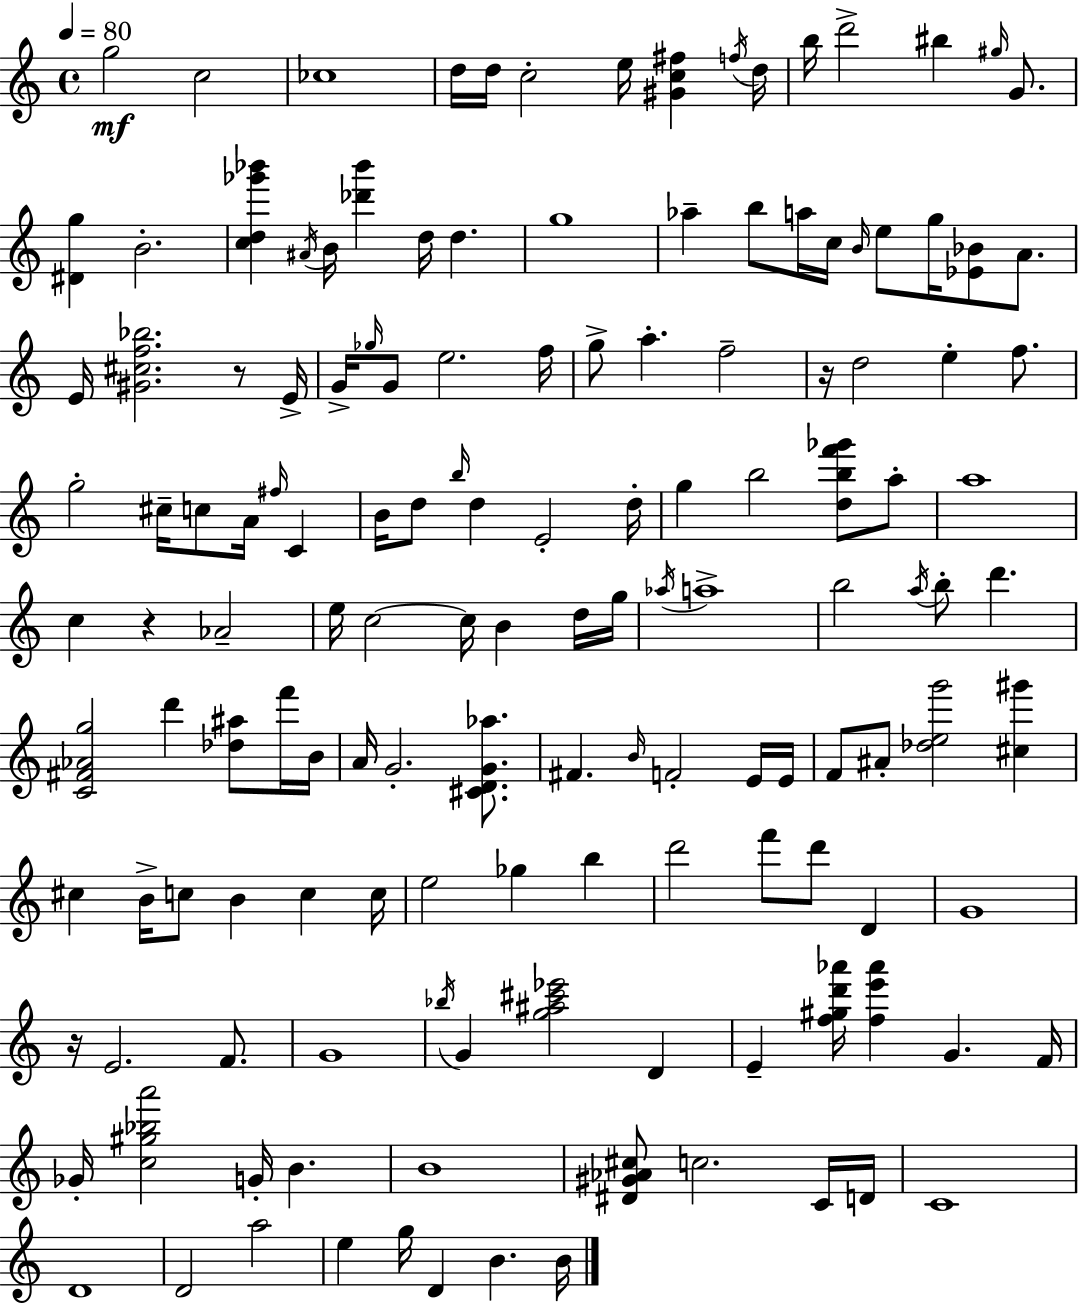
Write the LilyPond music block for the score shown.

{
  \clef treble
  \time 4/4
  \defaultTimeSignature
  \key a \minor
  \tempo 4 = 80
  g''2\mf c''2 | ces''1 | d''16 d''16 c''2-. e''16 <gis' c'' fis''>4 \acciaccatura { f''16 } d''16 | b''16 d'''2-> bis''4 \grace { gis''16 } g'8. | \break <dis' g''>4 b'2.-. | <c'' d'' ges''' bes'''>4 \acciaccatura { ais'16 } b'16 <des''' bes'''>4 d''16 d''4. | g''1 | aes''4-- b''8 a''16 c''16 \grace { b'16 } e''8 g''16 <ees' bes'>8 a'8. | \break e'16 <gis' cis'' f'' bes''>2. r8 e'16-> | g'16-> \grace { ges''16 } g'8 e''2. f''16 | g''8-> a''4.-. f''2-- | r16 d''2 e''4-. f''8. | \break g''2-. cis''16-- c''8 a'16 \grace { fis''16 } c'4 | b'16 d''8 \grace { b''16 } d''4 e'2-. d''16-. | g''4 b''2 <d'' b'' f''' ges'''>8 a''8-. | a''1 | \break c''4 r4 aes'2-- | e''16 c''2~ c''16 b'4 d''16 g''16 | \acciaccatura { aes''16 } a''1-> | b''2 \acciaccatura { a''16 } b''8-. d'''4. | \break <c' fis' aes' g''>2 d'''4 <des'' ais''>8 f'''16 b'16 | a'16 g'2.-. <cis' d' g' aes''>8. | fis'4. \grace { b'16 } f'2-. e'16 e'16 | f'8 ais'8-. <des'' e'' g'''>2 <cis'' gis'''>4 | \break cis''4 b'16-> c''8 b'4 c''4 c''16 | e''2 ges''4 b''4 | d'''2 f'''8 d'''8 d'4 | g'1 | \break r16 e'2. f'8. | g'1 | \acciaccatura { bes''16 } g'4 <g'' ais'' cis''' ees'''>2 d'4 | e'4-- <f'' gis'' d''' aes'''>16 <f'' e''' aes'''>4 g'4. f'16 | \break ges'16-. <c'' gis'' bes'' a'''>2 g'16-. b'4. | b'1 | <dis' gis' aes' cis''>8 c''2. c'16 d'16 | c'1 | \break d'1 | d'2 a''2 | e''4 g''16 d'4 b'4. b'16 | \bar "|."
}